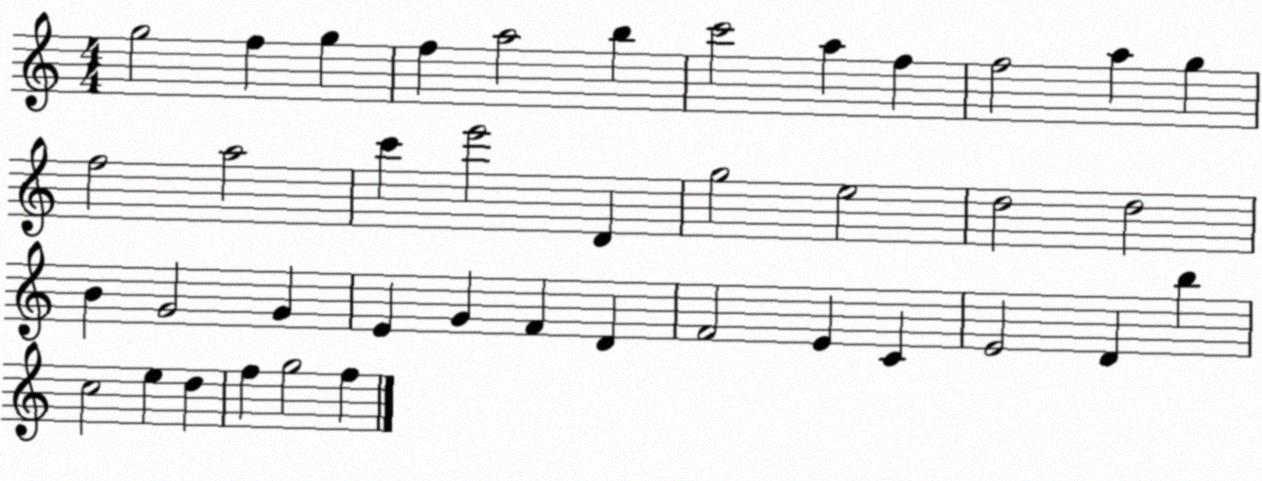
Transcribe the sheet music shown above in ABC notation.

X:1
T:
M:4/4
L:1/8
K:C
g4 f2 g2 | f2 a4 b2 | c'4 a2 f2 | f4 a2 g2 |
f4 a4 | c'2 e'4 D2 | g4 e4 | d4 d4 |
B2 G4 G2 | E2 G2 F2 D2 | F4 E2 C2 | E4 D2 b2 |
c4 e2 d2 | f2 g4 f2 |]